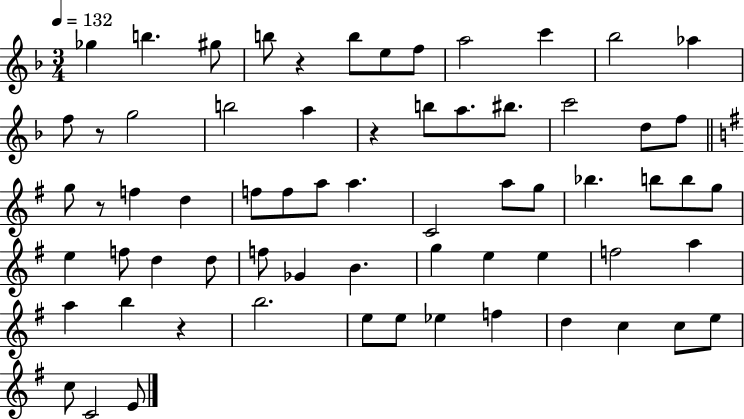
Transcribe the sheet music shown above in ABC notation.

X:1
T:
M:3/4
L:1/8
Q:1/4=132
K:F
_g2 =b3 ^g | =b z2 =b e f | a4 c'2 | b4 _a2 |
f z g4 | =b4 a2 | z2 =b a3/2 ^b3/2 | c'4 d f ||
K:Em
g z =f2 d2 | =f =f a a3 | C4 a g | _b3 =b =b g |
e2 =f d2 d | =f _G2 B3 | g2 e2 e2 | =f4 a2 |
a2 b2 z2 | b6 | e e _e2 =f2 | d2 c2 c e |
c C4 E |]